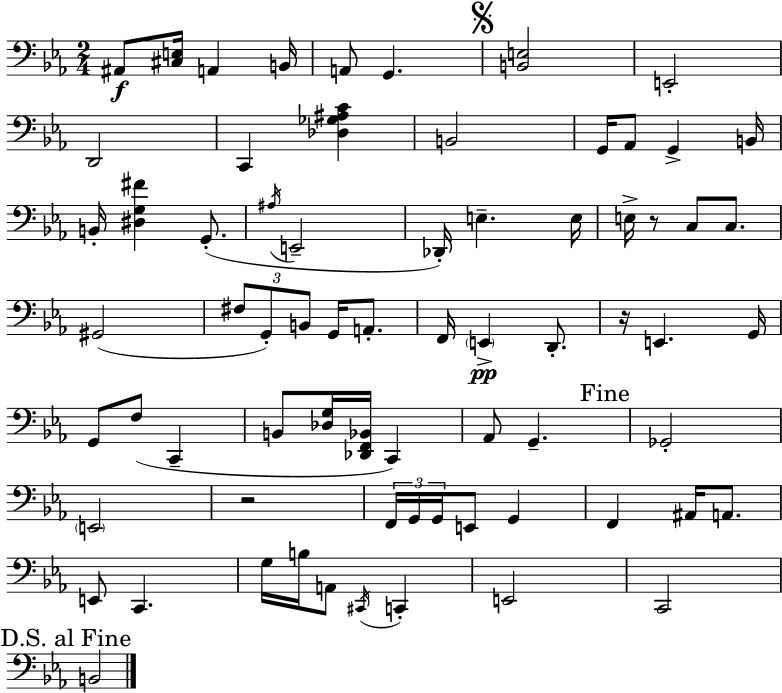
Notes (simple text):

A#2/e [C#3,E3]/s A2/q B2/s A2/e G2/q. [B2,E3]/h E2/h D2/h C2/q [Db3,Gb3,A#3,C4]/q B2/h G2/s Ab2/e G2/q B2/s B2/s [D#3,G3,F#4]/q G2/e. {A#3/s} E2/h Db2/s E3/q. E3/s E3/s R/e C3/e C3/e. G#2/h 3(F#3/e G2/e B2/e) G2/s A2/e. F2/s E2/q D2/e. R/s E2/q. G2/s G2/e F3/e C2/q B2/e [Db3,G3]/s [Db2,F2,Bb2]/s C2/q Ab2/e G2/q. Gb2/h E2/h R/h 3(F2/s G2/s G2/s) E2/e G2/q F2/q A#2/s A2/e. E2/e C2/q. G3/s B3/s A2/e {C#2/s} C2/q E2/h C2/h B2/h